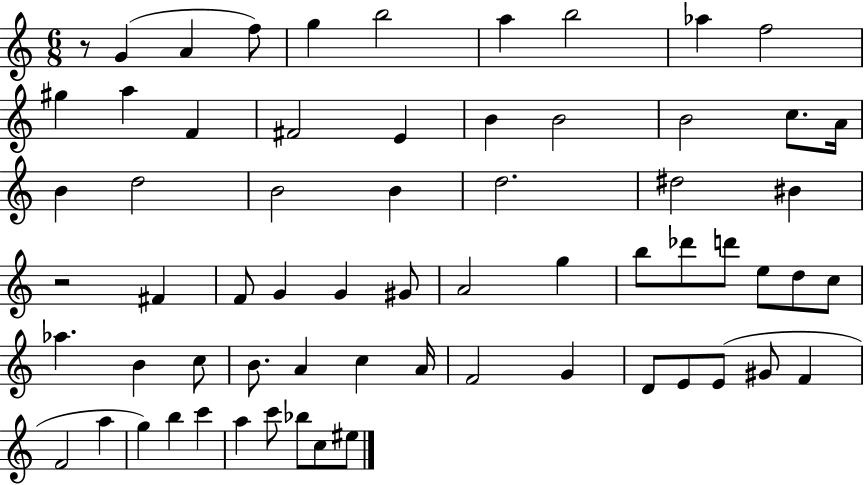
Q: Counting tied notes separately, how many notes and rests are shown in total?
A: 65